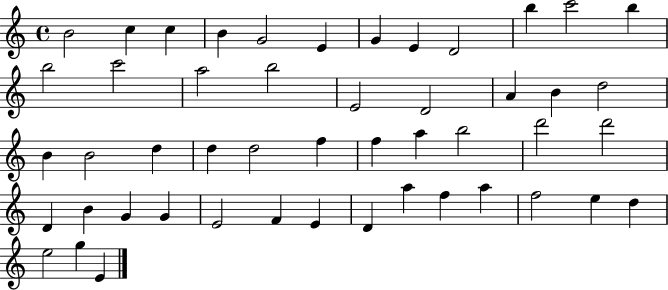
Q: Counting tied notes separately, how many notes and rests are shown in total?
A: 49